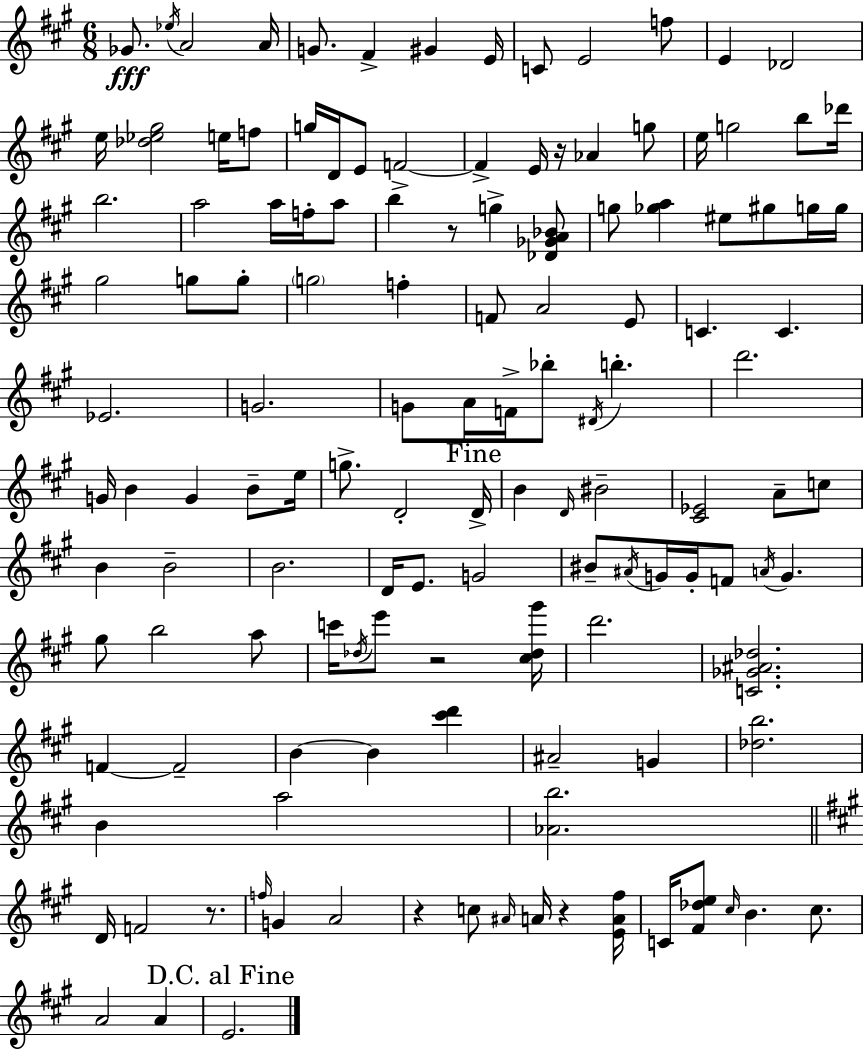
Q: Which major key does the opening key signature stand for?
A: A major